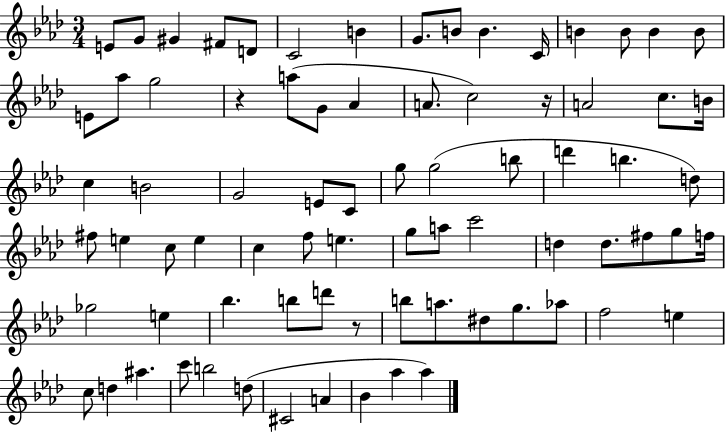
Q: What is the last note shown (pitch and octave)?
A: Ab5